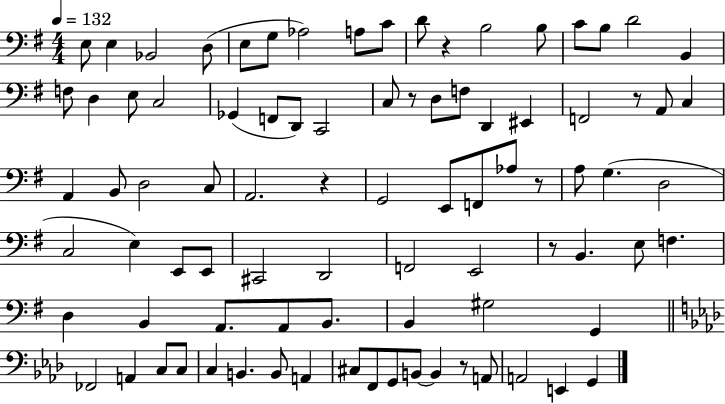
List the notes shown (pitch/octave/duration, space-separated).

E3/e E3/q Bb2/h D3/e E3/e G3/e Ab3/h A3/e C4/e D4/e R/q B3/h B3/e C4/e B3/e D4/h B2/q F3/e D3/q E3/e C3/h Gb2/q F2/e D2/e C2/h C3/e R/e D3/e F3/e D2/q E#2/q F2/h R/e A2/e C3/q A2/q B2/e D3/h C3/e A2/h. R/q G2/h E2/e F2/e Ab3/e R/e A3/e G3/q. D3/h C3/h E3/q E2/e E2/e C#2/h D2/h F2/h E2/h R/e B2/q. E3/e F3/q. D3/q B2/q A2/e. A2/e B2/e. B2/q G#3/h G2/q Fb2/h A2/q C3/e C3/e C3/q B2/q. B2/e A2/q C#3/e F2/e G2/e B2/e B2/q R/e A2/e A2/h E2/q G2/q